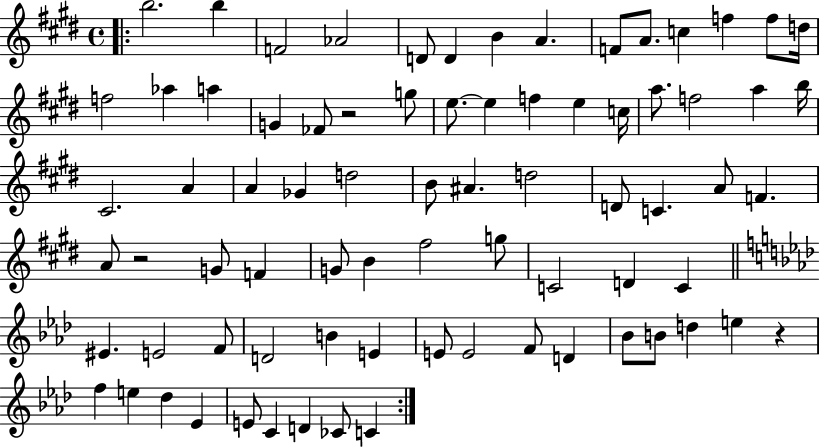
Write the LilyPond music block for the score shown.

{
  \clef treble
  \time 4/4
  \defaultTimeSignature
  \key e \major
  \repeat volta 2 { \bar ".|:" b''2. b''4 | f'2 aes'2 | d'8 d'4 b'4 a'4. | f'8 a'8. c''4 f''4 f''8 d''16 | \break f''2 aes''4 a''4 | g'4 fes'8 r2 g''8 | e''8.~ e''4 f''4 e''4 c''16 | a''8. f''2 a''4 b''16 | \break cis'2. a'4 | a'4 ges'4 d''2 | b'8 ais'4. d''2 | d'8 c'4. a'8 f'4. | \break a'8 r2 g'8 f'4 | g'8 b'4 fis''2 g''8 | c'2 d'4 c'4 | \bar "||" \break \key aes \major eis'4. e'2 f'8 | d'2 b'4 e'4 | e'8 e'2 f'8 d'4 | bes'8 b'8 d''4 e''4 r4 | \break f''4 e''4 des''4 ees'4 | e'8 c'4 d'4 ces'8 c'4 | }
}